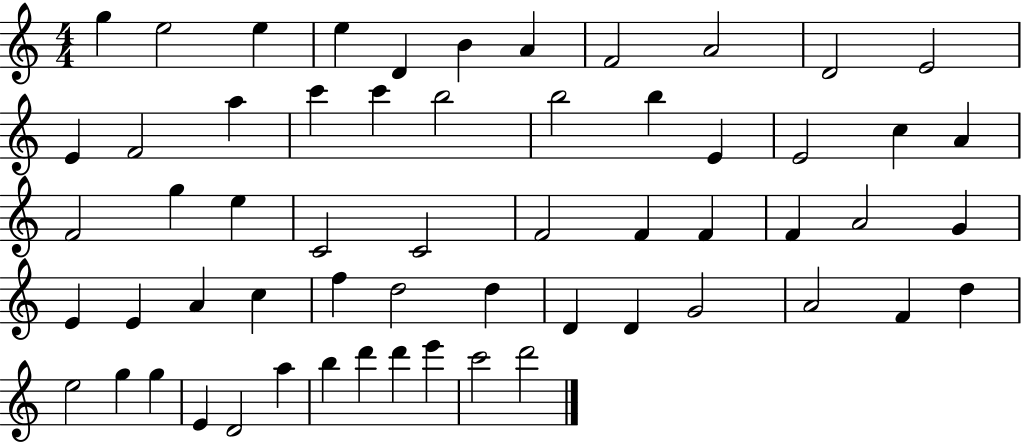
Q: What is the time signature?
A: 4/4